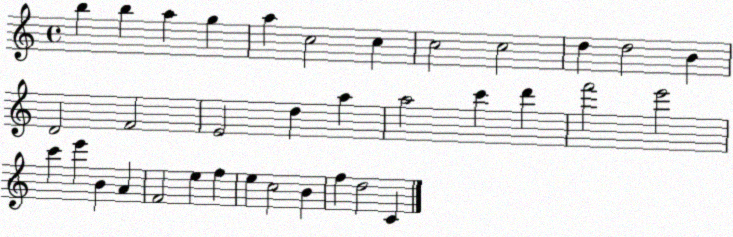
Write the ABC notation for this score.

X:1
T:
M:C
L:1/8
K:C
b2 b2 a2 g2 | a2 c4 c2 | c4 c4 | d2 d4 B2 |
D4 F4 | E4 d2 a2 | a4 c'2 d'2 | f'4 e'4 |
c'2 e'2 B2 A2 | F4 e2 f2 | e2 c4 B2 | f2 d4 C2 |]